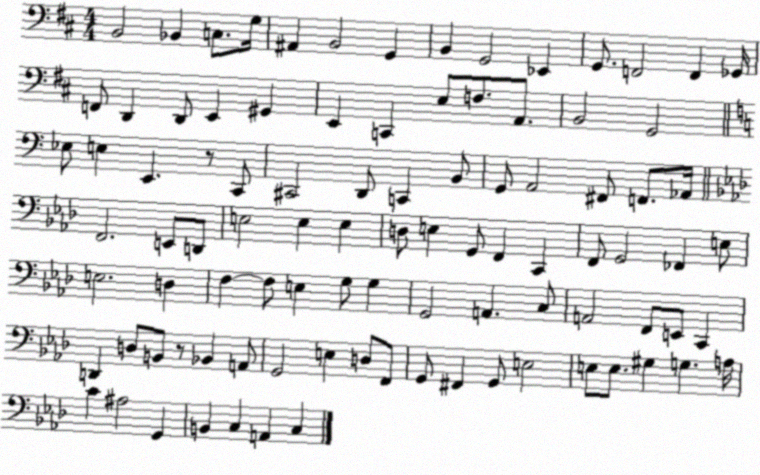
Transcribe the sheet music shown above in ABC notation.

X:1
T:
M:4/4
L:1/8
K:D clef=bass
B,,4 _B,,2 =C,3/2 G,/2 | ^A,,2 B,,4 G,,2 | B,,2 G,,4 _E,,2 | G,,3/2 =F,,4 =F,,2 _G,,/2 |
=F,, D,,2 D,, E,,2 ^G,,2 | E,,2 =C,,2 E, =F,3/2 A,,3/2 | B,,4 G,,4 ||
K:Am clef=bass
_E, =E,2 =E,,3 z C,, | ^C,,4 D,, =C,,2 B,, | G,, A,,4 ^F,, =F,,3/2 _A,,/2 ||
K:Ab clef=bass
F,,6 =E,, =D,, | =E,4 =E,2 =E,2 | =D, =E,2 G,, F,,2 C,,2 | F,, G,,4 _F,,2 =E, |
=E,6 =D,2 | F,2- F, =E,2 G, G,2 | G,,4 =A,,3 C, | =A,,4 F,, =E,, C,,2 |
=D,,2 =D, =B,, z _B,,2 =A,, | G,,4 =E,2 =D, F,, | G,, ^F,,2 G,, =E,4 | =E, =E,3/2 ^G,2 =G,3 =A,/2 |
C2 ^A,4 G,,2 | =B,,2 C,2 =A,,2 C,2 |]